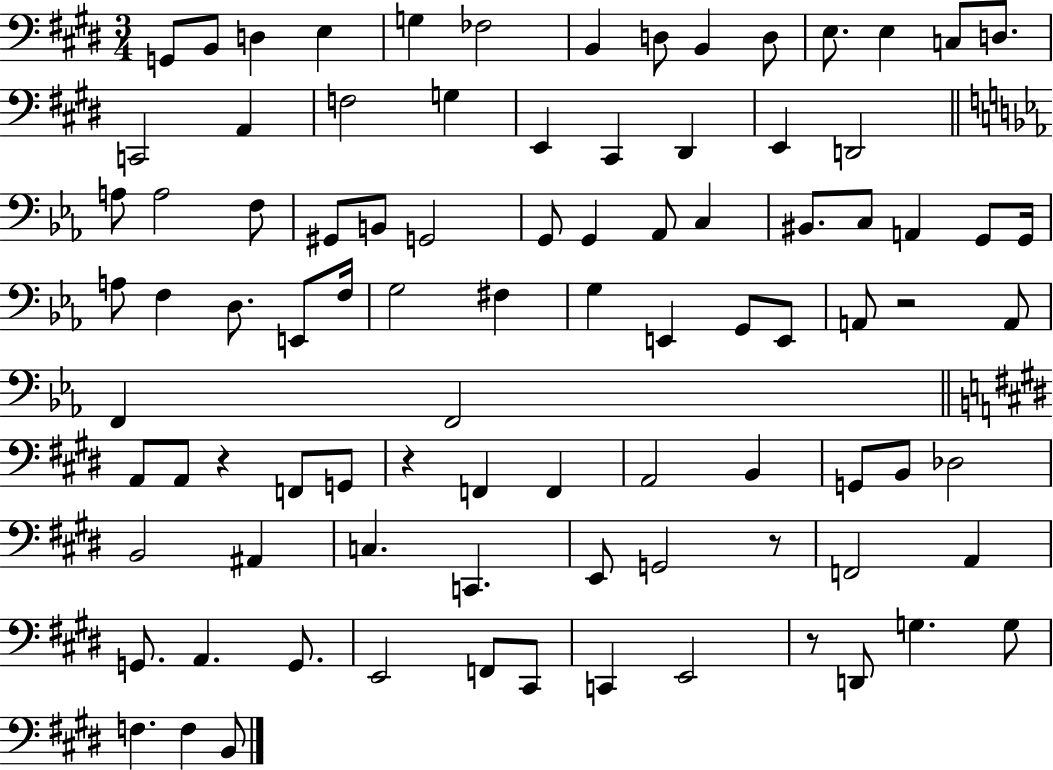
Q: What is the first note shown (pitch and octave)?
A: G2